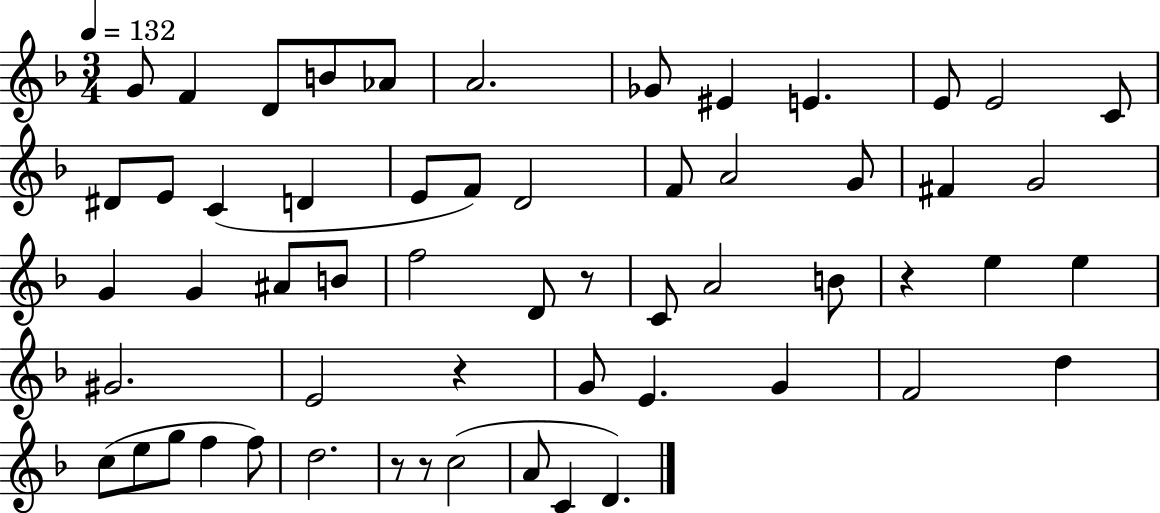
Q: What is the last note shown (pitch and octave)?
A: D4